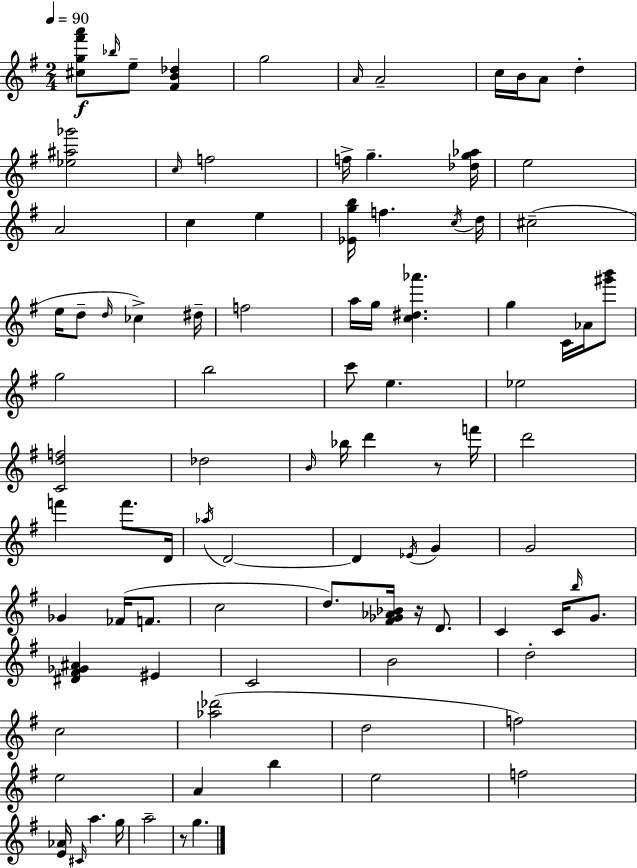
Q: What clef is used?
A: treble